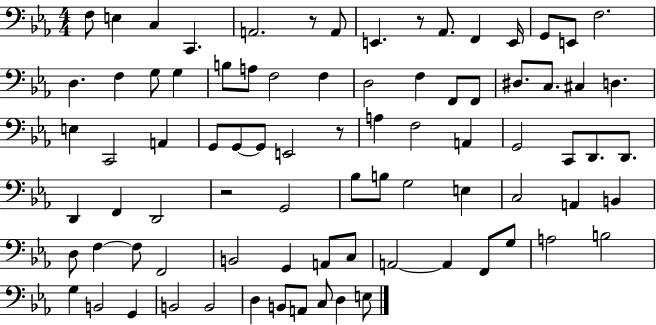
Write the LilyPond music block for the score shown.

{
  \clef bass
  \numericTimeSignature
  \time 4/4
  \key ees \major
  f8 e4 c4 c,4. | a,2. r8 a,8 | e,4. r8 aes,8. f,4 e,16 | g,8 e,8 f2. | \break d4. f4 g8 g4 | b8 a8 f2 f4 | d2 f4 f,8 f,8 | dis8. c8. cis4 d4. | \break e4 c,2 a,4 | g,8 g,8~ g,8 e,2 r8 | a4 f2 a,4 | g,2 c,8 d,8. d,8. | \break d,4 f,4 d,2 | r2 g,2 | bes8 b8 g2 e4 | c2 a,4 b,4 | \break d8 f4~ f8 f,2 | b,2 g,4 a,8 c8 | a,2~ a,4 f,8 g8 | a2 b2 | \break g4 b,2 g,4 | b,2 b,2 | d4 b,8 a,8 c8 d4 e8 | \bar "|."
}